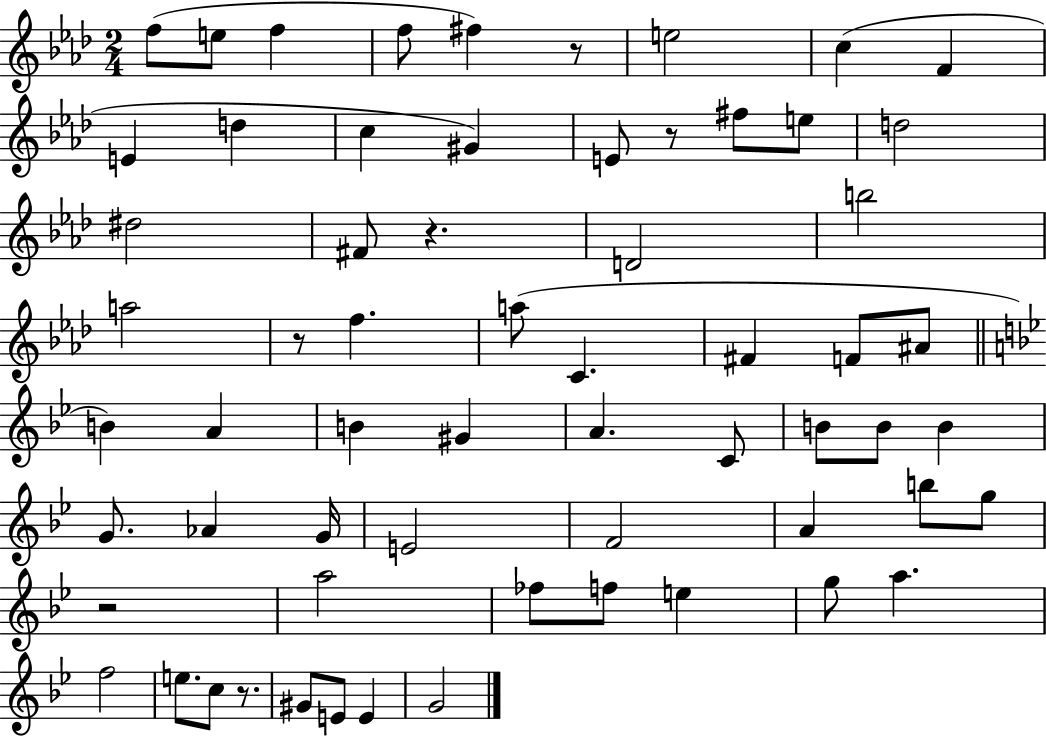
X:1
T:
M:2/4
L:1/8
K:Ab
(f =e f2 | f ^f2) z | =e4 | (c2 F2 |
=E2 =d2 | c2 ^G2) | =E z ^f =e | =d4 |
^d4 | ^F z3 | =D4 | =b4 |
=a4 | z f3 | (=a C3 | ^F2 =F ^A ||
K:Gm
=B2) A2 | =B2 ^G2 | A3 C | =B =B =B2 |
G3/2 _A2 G/2 | =E4 | F4 | A2 =b g |
z4 | a4 | _f =f =e2 | g a3 |
f4 | =e3/2 c z3/2 | ^G =E =E2 | G4 |]